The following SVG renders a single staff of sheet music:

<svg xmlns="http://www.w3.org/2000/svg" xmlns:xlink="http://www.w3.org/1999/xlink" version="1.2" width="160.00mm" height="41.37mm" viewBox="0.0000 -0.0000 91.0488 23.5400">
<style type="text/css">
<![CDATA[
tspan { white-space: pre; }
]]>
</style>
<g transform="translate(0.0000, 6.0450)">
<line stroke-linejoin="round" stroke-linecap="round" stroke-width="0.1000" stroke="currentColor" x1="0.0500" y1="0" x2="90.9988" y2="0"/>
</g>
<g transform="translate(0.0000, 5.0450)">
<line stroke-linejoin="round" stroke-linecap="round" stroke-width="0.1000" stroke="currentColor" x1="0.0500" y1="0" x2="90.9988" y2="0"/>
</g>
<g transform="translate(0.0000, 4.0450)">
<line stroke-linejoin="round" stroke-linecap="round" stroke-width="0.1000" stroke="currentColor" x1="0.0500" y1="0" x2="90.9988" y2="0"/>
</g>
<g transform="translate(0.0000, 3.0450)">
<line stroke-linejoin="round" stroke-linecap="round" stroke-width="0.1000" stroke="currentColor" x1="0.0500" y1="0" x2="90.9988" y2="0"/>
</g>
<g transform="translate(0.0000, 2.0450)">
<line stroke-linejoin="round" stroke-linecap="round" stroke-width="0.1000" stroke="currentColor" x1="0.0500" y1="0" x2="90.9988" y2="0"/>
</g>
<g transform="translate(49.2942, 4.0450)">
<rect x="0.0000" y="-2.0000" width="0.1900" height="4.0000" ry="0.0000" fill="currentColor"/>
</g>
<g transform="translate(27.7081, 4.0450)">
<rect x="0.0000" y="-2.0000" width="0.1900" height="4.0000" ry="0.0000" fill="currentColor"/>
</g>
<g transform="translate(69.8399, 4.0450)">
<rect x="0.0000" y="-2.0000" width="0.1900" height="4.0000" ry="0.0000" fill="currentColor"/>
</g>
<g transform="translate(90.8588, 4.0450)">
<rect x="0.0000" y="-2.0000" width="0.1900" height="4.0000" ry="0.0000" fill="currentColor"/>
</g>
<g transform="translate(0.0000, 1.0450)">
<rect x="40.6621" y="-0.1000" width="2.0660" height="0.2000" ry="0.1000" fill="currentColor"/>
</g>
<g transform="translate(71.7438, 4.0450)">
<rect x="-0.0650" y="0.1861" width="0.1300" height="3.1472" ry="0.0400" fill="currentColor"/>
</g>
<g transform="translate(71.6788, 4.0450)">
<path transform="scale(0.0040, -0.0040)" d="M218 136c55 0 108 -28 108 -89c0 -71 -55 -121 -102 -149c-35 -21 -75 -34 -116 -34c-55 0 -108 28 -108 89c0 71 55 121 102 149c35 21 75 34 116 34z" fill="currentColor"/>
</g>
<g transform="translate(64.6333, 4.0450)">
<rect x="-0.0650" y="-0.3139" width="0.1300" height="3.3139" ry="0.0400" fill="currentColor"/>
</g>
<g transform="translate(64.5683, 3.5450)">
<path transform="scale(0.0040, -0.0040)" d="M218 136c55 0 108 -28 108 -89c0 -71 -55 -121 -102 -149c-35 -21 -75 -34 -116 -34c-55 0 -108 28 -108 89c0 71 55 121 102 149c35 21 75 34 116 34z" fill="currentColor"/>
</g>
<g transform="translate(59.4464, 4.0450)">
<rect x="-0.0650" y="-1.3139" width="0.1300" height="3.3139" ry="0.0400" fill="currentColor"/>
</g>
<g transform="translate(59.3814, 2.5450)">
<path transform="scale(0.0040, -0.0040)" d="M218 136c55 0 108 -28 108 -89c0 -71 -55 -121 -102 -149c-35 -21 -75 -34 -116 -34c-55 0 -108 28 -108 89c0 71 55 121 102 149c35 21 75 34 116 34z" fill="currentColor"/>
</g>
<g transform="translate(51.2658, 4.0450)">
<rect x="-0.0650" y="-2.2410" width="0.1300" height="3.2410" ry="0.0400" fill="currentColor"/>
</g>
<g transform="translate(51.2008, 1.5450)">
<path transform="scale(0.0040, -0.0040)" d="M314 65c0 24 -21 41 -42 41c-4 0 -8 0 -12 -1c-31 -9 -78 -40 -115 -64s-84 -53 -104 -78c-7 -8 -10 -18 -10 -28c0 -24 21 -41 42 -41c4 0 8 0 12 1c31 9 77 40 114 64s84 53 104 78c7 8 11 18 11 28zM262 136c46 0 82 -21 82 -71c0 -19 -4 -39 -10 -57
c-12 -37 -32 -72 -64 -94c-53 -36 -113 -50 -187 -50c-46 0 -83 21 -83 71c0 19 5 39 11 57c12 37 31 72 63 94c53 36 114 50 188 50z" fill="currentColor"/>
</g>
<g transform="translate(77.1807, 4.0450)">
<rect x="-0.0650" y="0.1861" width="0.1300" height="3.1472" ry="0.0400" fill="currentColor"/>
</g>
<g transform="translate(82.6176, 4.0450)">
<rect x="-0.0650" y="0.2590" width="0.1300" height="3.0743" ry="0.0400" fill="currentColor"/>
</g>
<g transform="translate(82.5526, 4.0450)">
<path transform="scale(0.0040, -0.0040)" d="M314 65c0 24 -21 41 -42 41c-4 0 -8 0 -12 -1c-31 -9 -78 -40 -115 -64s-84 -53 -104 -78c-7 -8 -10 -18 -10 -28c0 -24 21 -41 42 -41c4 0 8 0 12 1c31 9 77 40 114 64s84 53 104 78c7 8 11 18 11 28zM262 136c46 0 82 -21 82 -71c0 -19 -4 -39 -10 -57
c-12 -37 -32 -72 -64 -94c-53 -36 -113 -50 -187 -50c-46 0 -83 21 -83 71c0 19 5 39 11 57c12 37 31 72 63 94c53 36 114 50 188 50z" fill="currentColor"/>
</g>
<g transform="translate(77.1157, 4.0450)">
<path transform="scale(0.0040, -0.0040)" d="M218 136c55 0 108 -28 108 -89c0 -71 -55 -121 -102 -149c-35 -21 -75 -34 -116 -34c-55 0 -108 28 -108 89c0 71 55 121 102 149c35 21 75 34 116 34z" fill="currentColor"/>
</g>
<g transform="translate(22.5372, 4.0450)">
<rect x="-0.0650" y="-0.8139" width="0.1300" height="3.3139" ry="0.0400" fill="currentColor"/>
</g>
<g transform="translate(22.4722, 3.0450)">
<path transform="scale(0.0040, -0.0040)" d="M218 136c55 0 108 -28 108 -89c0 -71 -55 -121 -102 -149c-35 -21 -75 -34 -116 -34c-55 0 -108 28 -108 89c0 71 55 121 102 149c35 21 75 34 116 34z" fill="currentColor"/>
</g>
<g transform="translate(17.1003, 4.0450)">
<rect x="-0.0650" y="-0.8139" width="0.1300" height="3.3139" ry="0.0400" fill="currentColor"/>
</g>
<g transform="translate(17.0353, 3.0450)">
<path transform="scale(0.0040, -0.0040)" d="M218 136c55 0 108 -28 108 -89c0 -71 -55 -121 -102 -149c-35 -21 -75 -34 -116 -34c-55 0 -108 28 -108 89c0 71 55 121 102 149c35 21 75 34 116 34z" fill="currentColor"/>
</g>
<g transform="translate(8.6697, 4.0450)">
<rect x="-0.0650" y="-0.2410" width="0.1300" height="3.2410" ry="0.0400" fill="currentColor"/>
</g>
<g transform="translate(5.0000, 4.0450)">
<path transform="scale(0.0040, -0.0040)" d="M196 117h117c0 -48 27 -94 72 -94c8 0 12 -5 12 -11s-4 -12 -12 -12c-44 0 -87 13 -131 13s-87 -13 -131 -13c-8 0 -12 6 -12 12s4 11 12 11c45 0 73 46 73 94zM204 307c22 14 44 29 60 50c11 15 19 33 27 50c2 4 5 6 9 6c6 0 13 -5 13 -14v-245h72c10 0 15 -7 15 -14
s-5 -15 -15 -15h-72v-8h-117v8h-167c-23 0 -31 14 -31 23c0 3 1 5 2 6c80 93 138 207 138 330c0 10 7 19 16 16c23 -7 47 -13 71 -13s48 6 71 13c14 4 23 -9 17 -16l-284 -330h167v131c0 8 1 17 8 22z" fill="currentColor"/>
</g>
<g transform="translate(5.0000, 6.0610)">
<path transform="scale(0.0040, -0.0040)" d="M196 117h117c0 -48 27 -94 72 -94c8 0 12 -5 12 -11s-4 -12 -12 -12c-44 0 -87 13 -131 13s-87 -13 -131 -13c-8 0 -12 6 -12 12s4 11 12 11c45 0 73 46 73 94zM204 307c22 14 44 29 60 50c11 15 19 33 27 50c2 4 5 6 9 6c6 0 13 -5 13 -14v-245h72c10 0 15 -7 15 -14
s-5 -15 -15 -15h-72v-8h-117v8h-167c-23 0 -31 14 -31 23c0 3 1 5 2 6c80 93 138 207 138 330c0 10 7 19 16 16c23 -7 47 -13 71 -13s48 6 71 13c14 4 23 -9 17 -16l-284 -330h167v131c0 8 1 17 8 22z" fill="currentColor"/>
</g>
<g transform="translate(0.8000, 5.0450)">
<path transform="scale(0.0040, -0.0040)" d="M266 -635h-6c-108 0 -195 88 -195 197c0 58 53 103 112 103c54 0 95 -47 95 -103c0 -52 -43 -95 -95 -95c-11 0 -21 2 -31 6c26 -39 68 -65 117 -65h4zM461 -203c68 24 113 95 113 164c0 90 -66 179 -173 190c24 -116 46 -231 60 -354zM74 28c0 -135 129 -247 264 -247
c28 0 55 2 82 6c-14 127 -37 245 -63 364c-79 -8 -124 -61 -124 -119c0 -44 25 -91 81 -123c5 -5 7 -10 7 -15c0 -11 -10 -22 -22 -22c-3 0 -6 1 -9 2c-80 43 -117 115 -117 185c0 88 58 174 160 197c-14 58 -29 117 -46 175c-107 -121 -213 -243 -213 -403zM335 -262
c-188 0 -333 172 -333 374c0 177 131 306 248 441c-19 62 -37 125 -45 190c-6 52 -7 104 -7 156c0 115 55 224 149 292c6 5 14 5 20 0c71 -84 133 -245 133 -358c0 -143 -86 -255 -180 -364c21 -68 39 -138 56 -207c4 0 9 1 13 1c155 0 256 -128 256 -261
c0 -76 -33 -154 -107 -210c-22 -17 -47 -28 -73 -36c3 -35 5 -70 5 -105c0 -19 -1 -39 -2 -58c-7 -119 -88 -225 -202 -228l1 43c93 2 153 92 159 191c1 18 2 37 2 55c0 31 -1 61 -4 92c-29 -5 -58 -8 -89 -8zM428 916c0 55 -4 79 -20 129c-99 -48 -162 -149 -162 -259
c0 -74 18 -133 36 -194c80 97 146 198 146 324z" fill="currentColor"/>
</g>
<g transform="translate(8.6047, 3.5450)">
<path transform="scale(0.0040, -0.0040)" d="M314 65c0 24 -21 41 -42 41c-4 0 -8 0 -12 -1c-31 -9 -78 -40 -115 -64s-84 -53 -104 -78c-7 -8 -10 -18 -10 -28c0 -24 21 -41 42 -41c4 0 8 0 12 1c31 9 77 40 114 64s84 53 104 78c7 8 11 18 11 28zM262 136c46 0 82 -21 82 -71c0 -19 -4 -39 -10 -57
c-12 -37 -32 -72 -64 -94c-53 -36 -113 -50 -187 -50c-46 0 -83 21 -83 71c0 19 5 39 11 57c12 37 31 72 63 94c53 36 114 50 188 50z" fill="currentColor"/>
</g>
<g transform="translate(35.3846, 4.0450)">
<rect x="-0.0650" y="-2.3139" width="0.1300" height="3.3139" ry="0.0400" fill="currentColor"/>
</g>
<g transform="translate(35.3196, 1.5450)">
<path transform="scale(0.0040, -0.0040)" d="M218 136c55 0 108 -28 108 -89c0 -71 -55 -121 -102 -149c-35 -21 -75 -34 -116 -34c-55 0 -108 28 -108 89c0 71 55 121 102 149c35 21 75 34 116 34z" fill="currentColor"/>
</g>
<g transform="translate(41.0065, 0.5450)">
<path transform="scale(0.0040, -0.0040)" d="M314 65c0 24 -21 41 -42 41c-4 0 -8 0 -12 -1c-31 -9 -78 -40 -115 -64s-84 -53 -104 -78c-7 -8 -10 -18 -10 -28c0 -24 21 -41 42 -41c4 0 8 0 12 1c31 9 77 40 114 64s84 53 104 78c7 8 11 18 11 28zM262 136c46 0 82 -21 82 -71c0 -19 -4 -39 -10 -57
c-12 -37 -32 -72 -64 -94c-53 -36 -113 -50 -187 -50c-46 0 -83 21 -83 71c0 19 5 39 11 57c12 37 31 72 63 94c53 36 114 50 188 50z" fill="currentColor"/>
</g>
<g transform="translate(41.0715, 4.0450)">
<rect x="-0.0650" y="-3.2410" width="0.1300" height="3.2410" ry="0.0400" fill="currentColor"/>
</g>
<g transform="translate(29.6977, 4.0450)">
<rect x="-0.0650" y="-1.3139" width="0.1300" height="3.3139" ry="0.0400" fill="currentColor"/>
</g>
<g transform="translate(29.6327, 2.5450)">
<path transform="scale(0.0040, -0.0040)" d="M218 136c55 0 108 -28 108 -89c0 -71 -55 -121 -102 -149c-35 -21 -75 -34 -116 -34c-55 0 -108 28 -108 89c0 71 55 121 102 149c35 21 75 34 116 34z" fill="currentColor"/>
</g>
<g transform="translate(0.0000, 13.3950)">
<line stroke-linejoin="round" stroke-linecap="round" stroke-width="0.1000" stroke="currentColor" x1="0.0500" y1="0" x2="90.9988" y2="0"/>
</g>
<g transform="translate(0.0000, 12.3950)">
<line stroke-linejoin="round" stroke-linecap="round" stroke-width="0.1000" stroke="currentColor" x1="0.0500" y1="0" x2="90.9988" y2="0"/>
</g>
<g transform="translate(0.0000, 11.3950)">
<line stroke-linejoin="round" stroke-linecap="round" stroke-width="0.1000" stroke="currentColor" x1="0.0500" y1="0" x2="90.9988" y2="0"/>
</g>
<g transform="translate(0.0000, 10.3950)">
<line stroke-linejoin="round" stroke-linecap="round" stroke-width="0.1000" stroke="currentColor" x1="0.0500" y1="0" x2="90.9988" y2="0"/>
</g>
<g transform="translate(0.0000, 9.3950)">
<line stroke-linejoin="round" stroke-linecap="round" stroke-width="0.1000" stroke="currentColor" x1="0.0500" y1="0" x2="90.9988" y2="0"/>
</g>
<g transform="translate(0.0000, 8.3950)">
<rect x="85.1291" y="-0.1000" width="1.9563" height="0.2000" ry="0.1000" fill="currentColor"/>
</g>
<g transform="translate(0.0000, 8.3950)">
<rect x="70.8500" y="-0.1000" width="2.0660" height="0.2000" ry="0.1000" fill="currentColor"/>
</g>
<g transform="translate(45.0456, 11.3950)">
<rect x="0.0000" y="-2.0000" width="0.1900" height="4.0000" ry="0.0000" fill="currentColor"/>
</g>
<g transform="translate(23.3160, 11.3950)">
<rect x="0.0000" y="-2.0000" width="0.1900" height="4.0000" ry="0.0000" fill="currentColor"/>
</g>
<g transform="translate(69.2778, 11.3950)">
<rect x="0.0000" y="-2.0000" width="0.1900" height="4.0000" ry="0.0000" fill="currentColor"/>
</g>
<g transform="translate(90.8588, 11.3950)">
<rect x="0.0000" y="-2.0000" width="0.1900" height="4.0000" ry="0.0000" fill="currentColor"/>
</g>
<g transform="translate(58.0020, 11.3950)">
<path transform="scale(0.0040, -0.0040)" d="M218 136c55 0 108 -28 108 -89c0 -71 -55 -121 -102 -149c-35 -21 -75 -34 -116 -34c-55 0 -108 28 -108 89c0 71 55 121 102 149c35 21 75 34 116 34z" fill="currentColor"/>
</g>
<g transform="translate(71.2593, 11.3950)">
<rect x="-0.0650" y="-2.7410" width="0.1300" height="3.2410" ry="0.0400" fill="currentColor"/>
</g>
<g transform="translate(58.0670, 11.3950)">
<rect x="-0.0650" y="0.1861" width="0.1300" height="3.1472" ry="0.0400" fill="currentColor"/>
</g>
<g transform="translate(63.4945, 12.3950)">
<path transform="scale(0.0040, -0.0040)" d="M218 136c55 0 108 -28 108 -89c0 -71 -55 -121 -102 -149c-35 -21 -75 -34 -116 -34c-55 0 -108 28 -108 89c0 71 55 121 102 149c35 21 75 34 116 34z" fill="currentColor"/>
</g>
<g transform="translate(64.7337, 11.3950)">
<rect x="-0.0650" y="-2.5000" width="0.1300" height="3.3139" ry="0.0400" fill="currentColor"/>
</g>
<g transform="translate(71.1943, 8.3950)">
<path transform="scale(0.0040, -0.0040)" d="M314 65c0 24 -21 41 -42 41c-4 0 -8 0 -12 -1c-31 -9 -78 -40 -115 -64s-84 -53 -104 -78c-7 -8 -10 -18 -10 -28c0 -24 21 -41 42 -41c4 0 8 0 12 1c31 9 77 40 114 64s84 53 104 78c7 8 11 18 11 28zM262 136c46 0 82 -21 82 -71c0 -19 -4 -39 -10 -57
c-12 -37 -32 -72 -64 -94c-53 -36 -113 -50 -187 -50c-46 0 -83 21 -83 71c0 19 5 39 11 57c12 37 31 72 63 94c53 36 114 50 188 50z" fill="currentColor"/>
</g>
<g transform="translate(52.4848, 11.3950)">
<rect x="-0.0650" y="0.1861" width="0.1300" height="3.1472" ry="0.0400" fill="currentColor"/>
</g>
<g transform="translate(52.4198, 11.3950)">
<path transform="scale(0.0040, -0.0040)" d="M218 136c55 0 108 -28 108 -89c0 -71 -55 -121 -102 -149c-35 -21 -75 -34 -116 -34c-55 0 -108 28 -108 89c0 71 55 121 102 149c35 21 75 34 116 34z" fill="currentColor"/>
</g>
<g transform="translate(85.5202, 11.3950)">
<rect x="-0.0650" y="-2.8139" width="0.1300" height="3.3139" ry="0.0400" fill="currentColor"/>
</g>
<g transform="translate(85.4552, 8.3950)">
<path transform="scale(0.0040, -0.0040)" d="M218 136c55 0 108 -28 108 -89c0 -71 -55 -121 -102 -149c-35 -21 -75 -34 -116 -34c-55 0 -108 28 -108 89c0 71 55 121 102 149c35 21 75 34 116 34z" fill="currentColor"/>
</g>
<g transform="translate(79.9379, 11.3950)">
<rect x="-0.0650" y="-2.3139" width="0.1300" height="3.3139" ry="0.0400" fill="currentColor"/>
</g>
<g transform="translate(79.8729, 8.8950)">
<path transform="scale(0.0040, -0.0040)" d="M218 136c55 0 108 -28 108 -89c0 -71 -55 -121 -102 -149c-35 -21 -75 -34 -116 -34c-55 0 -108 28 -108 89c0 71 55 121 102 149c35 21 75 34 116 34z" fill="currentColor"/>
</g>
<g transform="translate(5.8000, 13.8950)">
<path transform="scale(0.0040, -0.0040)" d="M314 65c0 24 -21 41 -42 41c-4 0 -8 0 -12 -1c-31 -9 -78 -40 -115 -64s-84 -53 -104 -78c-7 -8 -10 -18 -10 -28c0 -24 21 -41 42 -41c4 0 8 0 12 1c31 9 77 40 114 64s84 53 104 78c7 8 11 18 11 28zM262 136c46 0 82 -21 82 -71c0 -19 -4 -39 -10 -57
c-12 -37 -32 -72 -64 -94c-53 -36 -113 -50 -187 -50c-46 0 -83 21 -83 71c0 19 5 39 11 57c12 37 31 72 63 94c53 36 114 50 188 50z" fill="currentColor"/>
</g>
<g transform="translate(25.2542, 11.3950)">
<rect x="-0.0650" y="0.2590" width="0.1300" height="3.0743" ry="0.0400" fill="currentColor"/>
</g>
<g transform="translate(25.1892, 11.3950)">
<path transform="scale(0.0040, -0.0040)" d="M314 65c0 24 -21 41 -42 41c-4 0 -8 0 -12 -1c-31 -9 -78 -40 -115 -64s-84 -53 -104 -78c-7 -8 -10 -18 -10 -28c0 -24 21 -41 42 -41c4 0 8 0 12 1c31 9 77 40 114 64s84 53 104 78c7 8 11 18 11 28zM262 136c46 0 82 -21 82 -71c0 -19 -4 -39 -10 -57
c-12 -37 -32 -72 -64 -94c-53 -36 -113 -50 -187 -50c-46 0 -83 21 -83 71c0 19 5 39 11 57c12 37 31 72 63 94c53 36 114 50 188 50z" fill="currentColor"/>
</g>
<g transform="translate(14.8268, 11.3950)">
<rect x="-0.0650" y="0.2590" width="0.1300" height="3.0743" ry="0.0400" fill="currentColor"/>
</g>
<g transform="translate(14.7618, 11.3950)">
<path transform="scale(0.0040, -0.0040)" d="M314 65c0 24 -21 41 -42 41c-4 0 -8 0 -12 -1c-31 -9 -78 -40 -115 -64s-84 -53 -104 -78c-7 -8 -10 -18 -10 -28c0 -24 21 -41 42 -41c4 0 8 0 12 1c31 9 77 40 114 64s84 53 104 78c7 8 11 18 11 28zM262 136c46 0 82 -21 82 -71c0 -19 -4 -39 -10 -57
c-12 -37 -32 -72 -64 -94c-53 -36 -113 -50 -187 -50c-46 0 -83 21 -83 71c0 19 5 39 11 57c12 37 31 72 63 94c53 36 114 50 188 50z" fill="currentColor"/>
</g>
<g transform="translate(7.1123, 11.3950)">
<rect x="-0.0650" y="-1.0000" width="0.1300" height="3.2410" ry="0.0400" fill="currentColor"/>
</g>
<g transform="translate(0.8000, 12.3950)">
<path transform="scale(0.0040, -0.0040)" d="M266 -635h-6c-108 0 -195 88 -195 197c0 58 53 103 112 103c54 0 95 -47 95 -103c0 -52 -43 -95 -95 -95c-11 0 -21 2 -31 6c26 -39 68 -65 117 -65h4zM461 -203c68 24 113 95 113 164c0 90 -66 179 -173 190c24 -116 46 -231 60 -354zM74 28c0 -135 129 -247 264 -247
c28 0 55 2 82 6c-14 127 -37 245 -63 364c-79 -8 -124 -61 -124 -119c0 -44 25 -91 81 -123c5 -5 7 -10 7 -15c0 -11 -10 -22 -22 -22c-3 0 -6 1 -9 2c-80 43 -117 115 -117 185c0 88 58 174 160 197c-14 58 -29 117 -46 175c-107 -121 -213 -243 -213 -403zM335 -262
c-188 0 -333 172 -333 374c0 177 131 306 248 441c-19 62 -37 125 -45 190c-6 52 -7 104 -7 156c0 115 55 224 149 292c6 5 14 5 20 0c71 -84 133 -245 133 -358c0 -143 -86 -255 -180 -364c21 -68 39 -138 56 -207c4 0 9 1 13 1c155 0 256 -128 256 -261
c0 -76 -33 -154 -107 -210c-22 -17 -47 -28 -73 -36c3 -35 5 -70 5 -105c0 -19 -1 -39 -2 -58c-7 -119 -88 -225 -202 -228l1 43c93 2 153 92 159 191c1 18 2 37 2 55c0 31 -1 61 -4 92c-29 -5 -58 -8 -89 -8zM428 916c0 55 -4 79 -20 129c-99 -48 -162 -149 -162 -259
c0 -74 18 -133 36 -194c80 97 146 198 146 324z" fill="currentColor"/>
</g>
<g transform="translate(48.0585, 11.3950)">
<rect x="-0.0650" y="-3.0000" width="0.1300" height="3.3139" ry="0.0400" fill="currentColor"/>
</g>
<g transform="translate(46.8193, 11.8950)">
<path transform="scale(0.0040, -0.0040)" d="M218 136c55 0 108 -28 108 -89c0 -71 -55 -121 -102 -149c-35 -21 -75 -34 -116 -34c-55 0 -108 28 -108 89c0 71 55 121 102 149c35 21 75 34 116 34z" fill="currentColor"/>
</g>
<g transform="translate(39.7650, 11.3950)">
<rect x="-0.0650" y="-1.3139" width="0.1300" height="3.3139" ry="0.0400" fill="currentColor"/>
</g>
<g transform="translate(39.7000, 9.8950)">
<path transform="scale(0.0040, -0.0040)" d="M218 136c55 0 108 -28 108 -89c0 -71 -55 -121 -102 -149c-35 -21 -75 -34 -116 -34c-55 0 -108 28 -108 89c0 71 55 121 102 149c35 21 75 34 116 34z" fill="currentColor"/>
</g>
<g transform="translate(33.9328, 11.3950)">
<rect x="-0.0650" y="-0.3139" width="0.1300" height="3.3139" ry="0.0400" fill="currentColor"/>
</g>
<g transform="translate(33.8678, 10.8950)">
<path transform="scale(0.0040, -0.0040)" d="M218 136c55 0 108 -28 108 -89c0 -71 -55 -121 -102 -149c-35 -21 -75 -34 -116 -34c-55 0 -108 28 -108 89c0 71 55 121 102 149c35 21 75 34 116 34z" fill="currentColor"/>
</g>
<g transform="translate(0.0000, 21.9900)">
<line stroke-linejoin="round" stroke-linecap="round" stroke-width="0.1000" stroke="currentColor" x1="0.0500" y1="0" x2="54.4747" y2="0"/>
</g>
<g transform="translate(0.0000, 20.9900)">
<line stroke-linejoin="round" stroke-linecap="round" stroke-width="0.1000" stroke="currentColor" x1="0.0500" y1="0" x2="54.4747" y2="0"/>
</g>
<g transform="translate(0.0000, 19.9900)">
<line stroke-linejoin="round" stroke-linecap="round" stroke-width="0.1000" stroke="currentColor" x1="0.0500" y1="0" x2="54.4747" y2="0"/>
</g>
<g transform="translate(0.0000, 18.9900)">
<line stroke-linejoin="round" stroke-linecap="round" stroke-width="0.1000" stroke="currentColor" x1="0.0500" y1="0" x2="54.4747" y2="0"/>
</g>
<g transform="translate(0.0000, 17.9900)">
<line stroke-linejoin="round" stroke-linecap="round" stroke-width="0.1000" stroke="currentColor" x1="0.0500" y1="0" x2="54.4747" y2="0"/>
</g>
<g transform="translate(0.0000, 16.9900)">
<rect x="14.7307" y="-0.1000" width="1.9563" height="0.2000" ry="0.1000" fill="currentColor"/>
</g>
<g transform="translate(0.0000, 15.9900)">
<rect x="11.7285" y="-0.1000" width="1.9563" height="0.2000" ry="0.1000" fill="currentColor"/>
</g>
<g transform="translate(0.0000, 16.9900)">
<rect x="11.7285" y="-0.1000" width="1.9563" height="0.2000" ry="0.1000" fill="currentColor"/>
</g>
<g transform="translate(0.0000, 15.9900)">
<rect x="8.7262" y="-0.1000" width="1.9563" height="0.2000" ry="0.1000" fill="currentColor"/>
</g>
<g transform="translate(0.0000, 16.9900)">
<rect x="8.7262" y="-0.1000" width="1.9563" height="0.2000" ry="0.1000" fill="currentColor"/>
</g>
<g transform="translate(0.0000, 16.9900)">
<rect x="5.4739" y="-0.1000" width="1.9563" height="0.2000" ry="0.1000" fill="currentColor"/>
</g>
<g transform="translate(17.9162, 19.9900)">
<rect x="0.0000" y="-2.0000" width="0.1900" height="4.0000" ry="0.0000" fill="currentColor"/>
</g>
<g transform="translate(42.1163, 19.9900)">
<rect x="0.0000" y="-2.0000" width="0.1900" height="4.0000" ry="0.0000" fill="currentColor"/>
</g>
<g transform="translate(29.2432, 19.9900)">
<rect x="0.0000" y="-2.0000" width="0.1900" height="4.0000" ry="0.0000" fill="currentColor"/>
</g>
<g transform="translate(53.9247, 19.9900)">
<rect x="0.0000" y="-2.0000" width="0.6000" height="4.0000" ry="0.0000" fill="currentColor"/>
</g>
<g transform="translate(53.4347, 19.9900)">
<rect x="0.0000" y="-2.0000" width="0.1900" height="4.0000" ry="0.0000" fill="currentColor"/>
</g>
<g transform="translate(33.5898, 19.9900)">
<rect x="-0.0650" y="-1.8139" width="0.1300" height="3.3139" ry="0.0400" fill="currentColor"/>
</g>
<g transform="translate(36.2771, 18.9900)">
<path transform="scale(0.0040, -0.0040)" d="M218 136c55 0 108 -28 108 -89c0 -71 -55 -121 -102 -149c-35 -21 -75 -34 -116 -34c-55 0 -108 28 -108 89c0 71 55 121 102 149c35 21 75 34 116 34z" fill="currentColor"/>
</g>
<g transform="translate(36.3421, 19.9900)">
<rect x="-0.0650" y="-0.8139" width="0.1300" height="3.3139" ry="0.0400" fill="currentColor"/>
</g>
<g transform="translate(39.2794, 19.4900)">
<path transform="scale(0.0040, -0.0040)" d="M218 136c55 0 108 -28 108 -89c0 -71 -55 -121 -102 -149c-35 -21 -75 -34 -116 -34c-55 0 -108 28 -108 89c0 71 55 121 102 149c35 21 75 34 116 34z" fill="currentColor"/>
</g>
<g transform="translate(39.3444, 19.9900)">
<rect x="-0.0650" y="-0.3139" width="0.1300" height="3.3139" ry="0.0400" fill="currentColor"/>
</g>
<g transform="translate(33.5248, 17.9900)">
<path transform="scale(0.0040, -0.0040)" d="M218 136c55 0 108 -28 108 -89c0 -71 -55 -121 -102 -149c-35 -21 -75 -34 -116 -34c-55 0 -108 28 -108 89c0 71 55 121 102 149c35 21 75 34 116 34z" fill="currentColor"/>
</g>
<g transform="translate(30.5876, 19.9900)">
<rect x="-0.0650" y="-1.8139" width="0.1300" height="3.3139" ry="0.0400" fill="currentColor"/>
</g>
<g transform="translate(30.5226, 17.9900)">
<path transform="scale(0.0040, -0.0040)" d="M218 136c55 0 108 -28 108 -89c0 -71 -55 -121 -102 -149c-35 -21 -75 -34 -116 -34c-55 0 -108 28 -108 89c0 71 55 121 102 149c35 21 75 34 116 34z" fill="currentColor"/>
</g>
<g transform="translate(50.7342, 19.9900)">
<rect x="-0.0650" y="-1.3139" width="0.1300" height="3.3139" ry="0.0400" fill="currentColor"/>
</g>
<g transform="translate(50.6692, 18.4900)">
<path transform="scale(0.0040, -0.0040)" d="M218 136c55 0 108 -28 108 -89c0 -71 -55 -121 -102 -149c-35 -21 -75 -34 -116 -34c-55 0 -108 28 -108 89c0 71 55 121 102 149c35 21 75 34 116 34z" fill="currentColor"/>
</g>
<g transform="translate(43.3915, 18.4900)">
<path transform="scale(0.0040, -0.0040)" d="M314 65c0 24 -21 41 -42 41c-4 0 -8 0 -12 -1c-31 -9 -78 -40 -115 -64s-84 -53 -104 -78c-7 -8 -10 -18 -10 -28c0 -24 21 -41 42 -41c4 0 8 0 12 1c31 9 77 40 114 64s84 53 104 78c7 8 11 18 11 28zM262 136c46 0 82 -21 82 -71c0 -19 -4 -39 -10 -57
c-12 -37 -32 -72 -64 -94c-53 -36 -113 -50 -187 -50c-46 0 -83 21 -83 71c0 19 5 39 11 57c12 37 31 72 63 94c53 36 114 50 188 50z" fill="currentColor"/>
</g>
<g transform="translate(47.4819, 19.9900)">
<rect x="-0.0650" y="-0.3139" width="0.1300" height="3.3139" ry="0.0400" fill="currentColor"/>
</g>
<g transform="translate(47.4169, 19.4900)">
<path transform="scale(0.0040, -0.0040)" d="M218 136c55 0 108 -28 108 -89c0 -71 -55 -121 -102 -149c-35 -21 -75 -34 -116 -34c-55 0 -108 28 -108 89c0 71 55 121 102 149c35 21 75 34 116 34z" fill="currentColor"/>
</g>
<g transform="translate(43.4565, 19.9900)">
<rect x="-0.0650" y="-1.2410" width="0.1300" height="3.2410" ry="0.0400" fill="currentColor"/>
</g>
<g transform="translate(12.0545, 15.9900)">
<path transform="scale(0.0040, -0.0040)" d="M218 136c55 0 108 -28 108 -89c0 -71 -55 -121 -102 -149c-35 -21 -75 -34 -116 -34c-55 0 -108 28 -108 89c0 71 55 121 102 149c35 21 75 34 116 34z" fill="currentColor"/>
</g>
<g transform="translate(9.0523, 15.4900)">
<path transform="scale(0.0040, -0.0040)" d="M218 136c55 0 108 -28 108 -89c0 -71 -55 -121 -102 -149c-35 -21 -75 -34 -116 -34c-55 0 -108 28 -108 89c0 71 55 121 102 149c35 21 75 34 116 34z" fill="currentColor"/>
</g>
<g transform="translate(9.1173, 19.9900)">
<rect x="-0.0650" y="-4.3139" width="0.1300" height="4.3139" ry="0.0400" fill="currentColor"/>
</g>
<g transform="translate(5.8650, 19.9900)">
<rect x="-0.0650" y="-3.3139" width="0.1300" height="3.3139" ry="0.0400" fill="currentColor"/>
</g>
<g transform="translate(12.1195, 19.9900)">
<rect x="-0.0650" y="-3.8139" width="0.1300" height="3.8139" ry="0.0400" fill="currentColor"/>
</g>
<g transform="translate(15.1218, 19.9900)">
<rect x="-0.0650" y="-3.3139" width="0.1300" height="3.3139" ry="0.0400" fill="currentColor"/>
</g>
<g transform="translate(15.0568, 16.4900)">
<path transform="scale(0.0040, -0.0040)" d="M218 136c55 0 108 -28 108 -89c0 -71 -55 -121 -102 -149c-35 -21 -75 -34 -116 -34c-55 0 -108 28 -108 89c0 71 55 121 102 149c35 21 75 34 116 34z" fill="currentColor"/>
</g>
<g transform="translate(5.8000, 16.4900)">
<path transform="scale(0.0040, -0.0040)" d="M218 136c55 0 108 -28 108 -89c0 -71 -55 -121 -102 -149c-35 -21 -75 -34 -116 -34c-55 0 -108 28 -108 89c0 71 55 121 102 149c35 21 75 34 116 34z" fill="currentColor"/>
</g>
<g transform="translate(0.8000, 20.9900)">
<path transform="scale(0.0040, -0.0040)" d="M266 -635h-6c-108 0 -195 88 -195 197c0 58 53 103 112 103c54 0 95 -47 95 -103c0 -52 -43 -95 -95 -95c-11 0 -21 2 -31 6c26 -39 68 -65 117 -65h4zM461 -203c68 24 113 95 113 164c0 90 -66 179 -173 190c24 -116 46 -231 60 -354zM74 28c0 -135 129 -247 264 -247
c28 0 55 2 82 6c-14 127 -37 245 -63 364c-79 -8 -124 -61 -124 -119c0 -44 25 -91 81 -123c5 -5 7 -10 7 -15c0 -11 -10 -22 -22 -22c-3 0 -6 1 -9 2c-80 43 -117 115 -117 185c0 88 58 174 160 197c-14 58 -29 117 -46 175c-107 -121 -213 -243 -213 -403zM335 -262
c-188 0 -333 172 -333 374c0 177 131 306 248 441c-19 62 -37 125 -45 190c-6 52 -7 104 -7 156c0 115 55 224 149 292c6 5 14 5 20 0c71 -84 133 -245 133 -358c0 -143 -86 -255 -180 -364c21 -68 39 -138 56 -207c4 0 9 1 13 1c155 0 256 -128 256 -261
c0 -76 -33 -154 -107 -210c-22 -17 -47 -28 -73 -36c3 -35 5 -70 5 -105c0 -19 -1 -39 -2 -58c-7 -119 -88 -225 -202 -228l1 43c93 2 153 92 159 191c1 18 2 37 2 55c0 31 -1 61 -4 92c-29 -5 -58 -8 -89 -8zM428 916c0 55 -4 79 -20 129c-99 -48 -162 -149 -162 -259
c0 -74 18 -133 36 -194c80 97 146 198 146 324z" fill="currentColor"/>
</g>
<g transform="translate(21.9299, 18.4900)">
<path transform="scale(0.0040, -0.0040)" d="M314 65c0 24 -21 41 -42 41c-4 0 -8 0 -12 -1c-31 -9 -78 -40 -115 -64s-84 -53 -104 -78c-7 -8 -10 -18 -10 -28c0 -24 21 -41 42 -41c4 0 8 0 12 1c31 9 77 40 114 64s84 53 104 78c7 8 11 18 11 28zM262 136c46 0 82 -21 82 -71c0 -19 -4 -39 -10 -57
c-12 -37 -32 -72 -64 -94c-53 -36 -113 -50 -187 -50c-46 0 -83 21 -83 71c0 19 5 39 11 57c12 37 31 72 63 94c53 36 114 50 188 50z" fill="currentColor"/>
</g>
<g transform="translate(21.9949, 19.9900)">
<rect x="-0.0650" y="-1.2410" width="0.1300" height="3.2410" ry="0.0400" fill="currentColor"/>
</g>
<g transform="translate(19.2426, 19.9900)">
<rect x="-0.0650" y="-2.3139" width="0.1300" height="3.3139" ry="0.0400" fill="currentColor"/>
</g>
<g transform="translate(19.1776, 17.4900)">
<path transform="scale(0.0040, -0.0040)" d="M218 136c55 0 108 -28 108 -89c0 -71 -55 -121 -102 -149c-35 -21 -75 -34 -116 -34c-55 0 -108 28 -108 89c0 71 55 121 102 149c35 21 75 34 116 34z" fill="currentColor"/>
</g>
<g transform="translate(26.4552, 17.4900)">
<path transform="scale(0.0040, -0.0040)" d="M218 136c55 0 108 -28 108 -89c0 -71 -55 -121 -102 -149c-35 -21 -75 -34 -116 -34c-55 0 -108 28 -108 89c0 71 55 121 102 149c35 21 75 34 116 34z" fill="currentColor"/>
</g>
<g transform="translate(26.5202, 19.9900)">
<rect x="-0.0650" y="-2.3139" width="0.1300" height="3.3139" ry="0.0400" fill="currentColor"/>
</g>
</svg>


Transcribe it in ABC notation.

X:1
T:
M:4/4
L:1/8
K:C
c4 d2 d2 | e2 g2 b4 | g4 e2 c2 | B2 B2 B4 |
D4 B4 | B4 c2 e2 | A2 B2 B2 G2 | a4 g2 a2 |
b2 d'2 c'2 b2 | g2 e4 g2 | f2 f2 d2 c2 | e4 c2 e2 |]